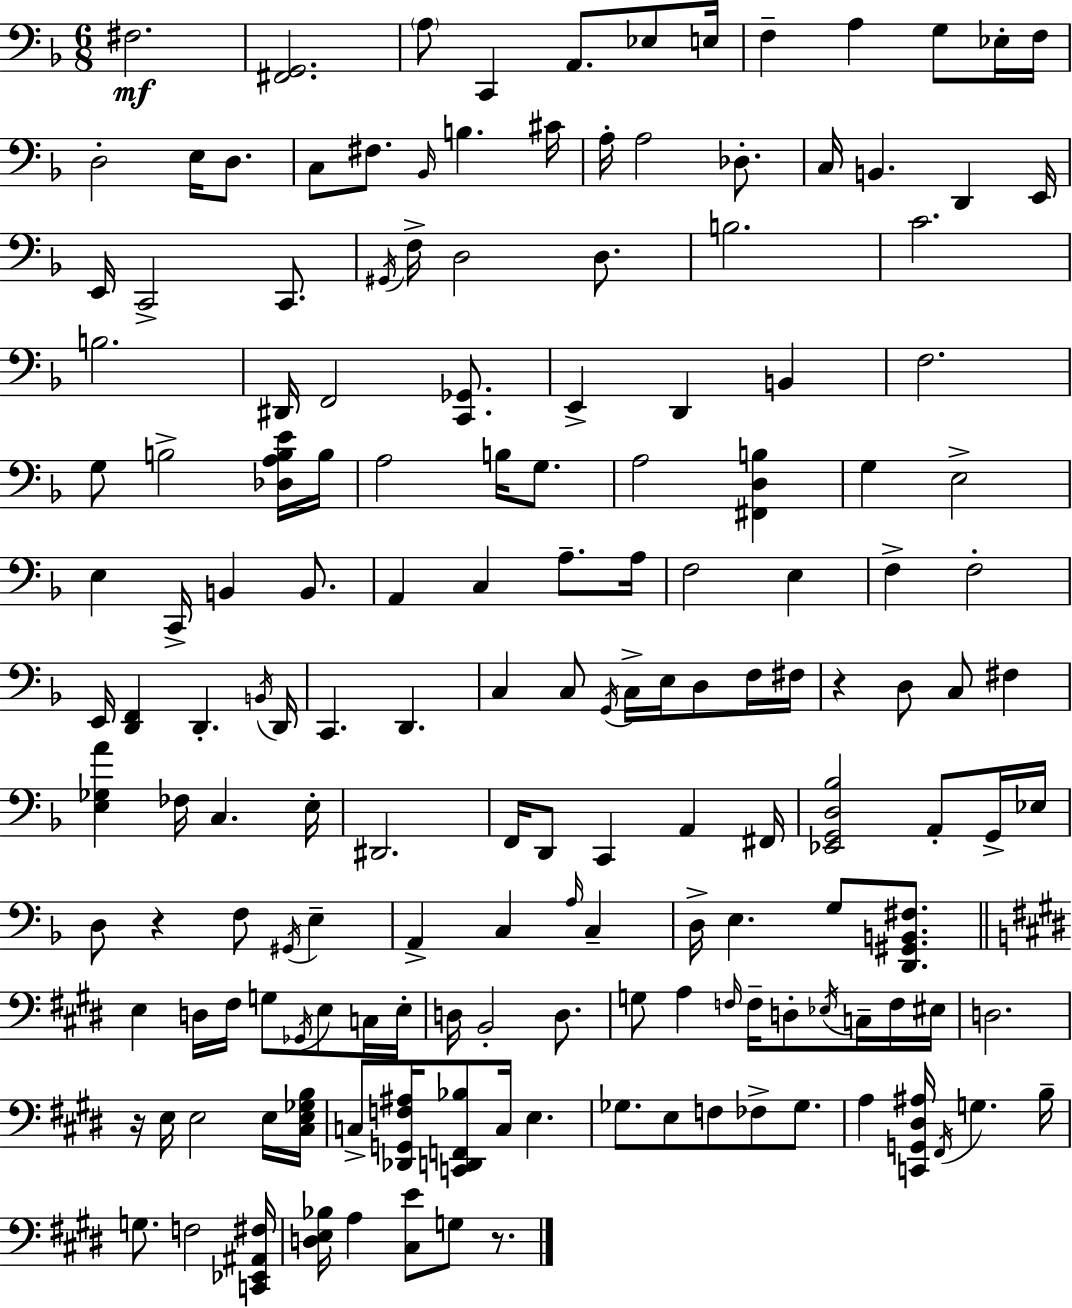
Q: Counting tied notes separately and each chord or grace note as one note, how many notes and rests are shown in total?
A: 162